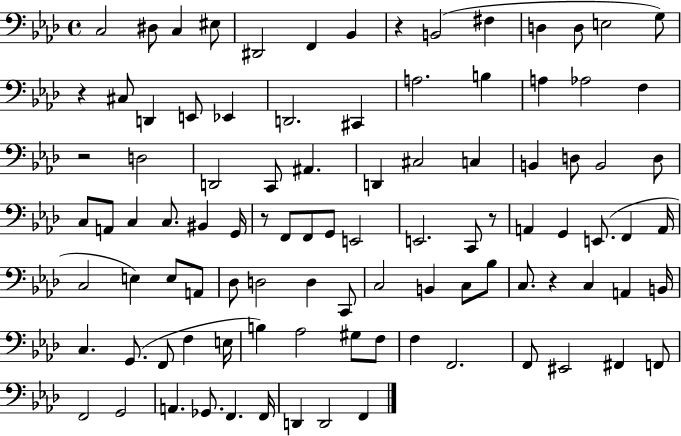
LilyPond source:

{
  \clef bass
  \time 4/4
  \defaultTimeSignature
  \key aes \major
  c2 dis8 c4 eis8 | dis,2 f,4 bes,4 | r4 b,2( fis4 | d4 d8 e2 g8) | \break r4 cis8 d,4 e,8 ees,4 | d,2. cis,4 | a2. b4 | a4 aes2 f4 | \break r2 d2 | d,2 c,8 ais,4. | d,4 cis2 c4 | b,4 d8 b,2 d8 | \break c8 a,8 c4 c8. bis,4 g,16 | r8 f,8 f,8 g,8 e,2 | e,2. c,8 r8 | a,4 g,4 e,8.( f,4 a,16 | \break c2 e4) e8 a,8 | des8 d2 d4 c,8 | c2 b,4 c8 bes8 | c8. r4 c4 a,4 b,16 | \break c4. g,8.( f,8 f4 e16 | b4) aes2 gis8 f8 | f4 f,2. | f,8 eis,2 fis,4 f,8 | \break f,2 g,2 | a,4. ges,8. f,4. f,16 | d,4 d,2 f,4 | \bar "|."
}